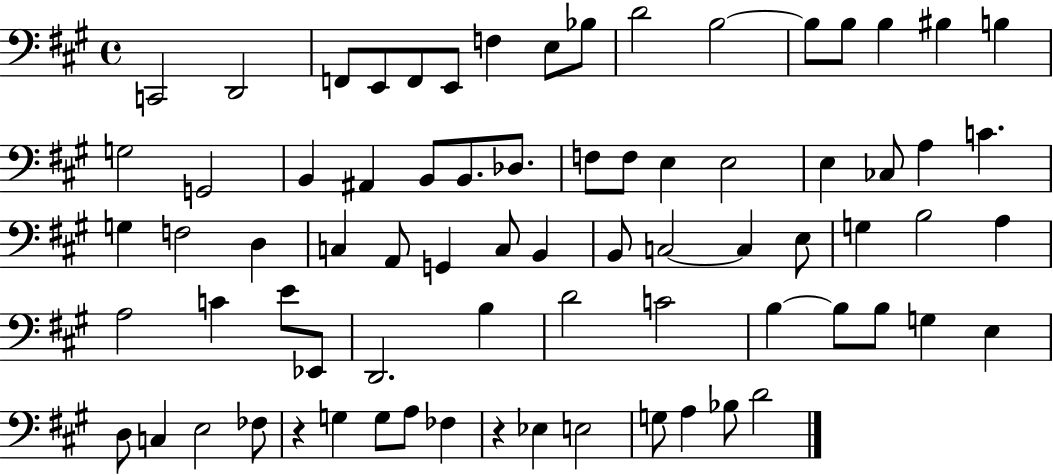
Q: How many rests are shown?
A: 2